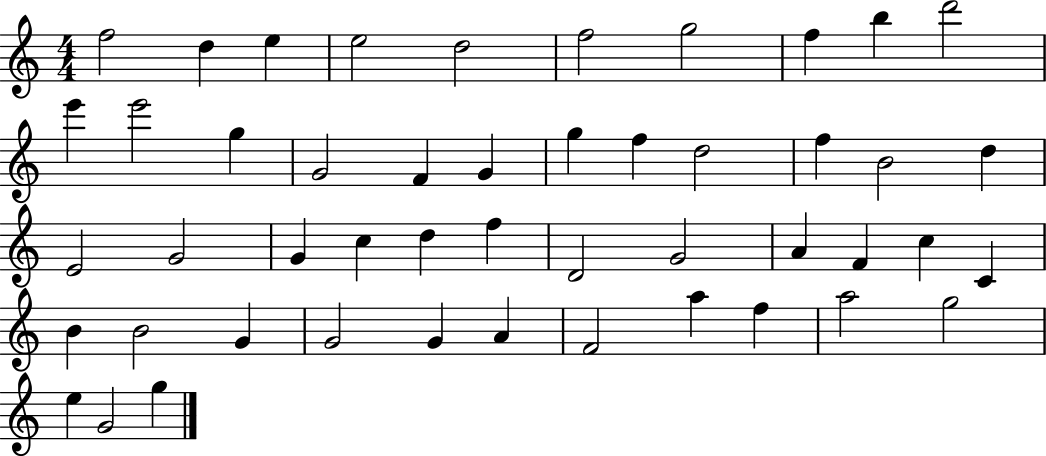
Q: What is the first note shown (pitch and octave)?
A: F5